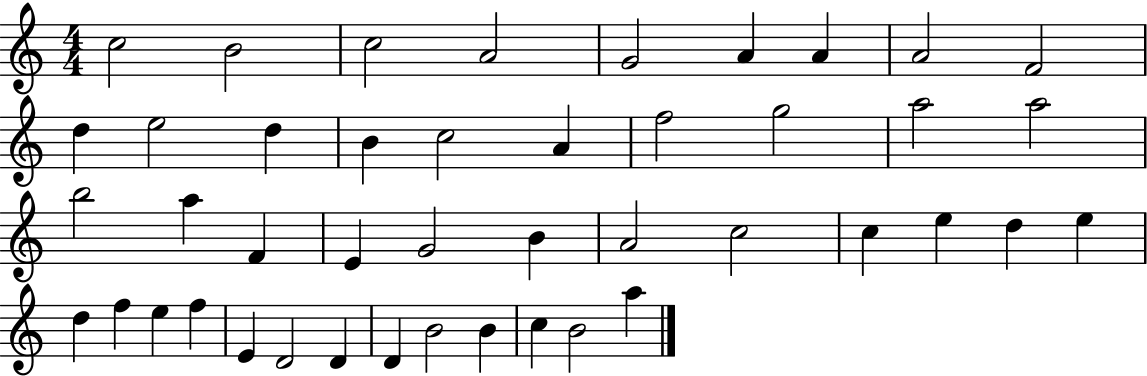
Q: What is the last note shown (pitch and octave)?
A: A5